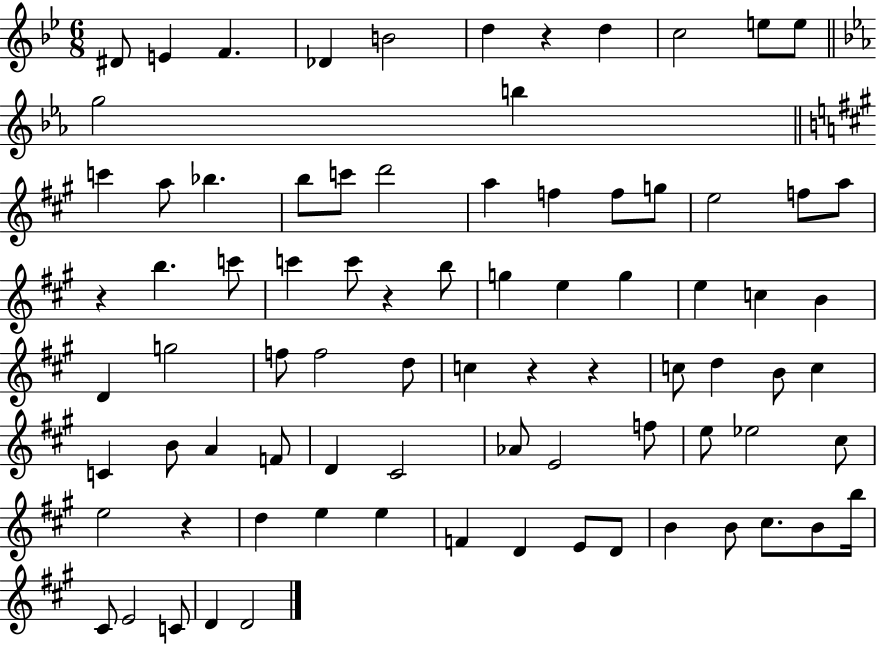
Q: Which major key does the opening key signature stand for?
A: Bb major